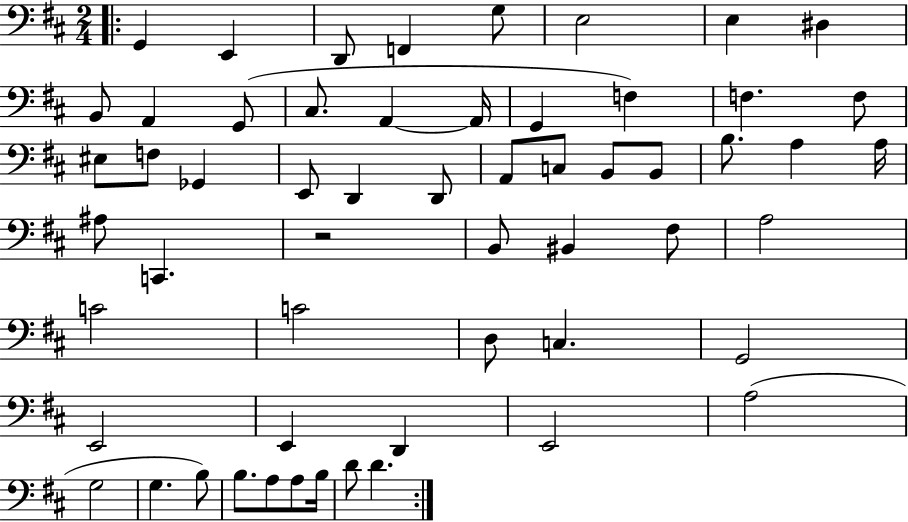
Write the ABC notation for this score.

X:1
T:
M:2/4
L:1/8
K:D clef=bass
|: G,,2 E,,2 | D,, =F,,2 G, | E,4 | E,2 ^D,2 |
B,, A,,2 (G,, | C,3/2 A,,2- A,,/2 | G,,2 =F,2) | =F,3 =F, |
^E, =F, _G,,2 | E,, D,,2 D,, | A,, =C, B,, B,, | B,3/2 A,2 A,/2 |
^A, =C,,3 | z4 | B,, ^B,,2 F, | A,4 |
=C4 | =C4 | D, =C,3 | G,,4 |
E,,4 | E,,2 D,,2 | E,,4 | (A,4 |
G,4 | G,3 B,) | B,3/2 A, A, B,/2 | D D3 :|